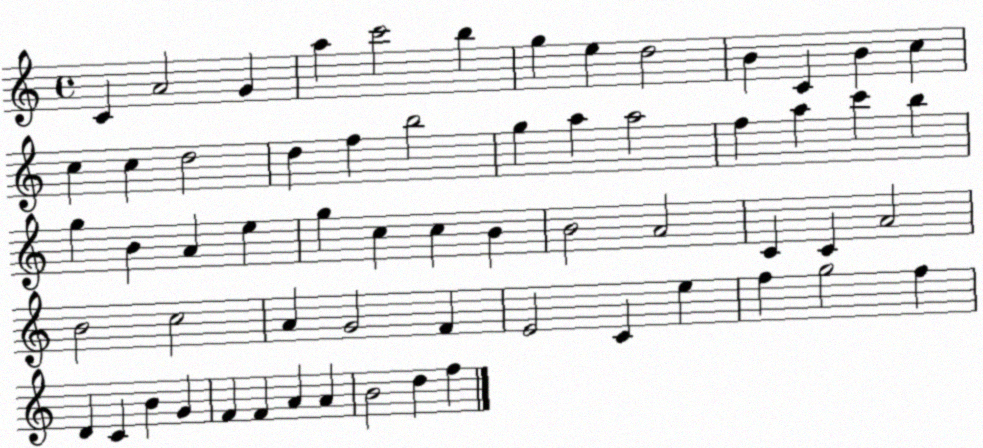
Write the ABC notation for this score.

X:1
T:
M:C
L:1/8
K:C
C2 A4 G2 | a2 c'4 b2 | g2 e2 d4 | B2 C2 B2 c2 |
c2 c2 d4 | d2 f2 b4 | g2 a2 a4 | f2 a2 c'2 b2 |
g2 B2 A2 e2 | g2 c2 c2 B2 | B4 A4 | C2 C2 A4 |
B4 c4 | A2 G4 F2 | E4 C2 e2 | f2 g4 f2 |
D2 C2 B2 G2 | F2 F2 A2 A2 | B4 d2 f2 |]